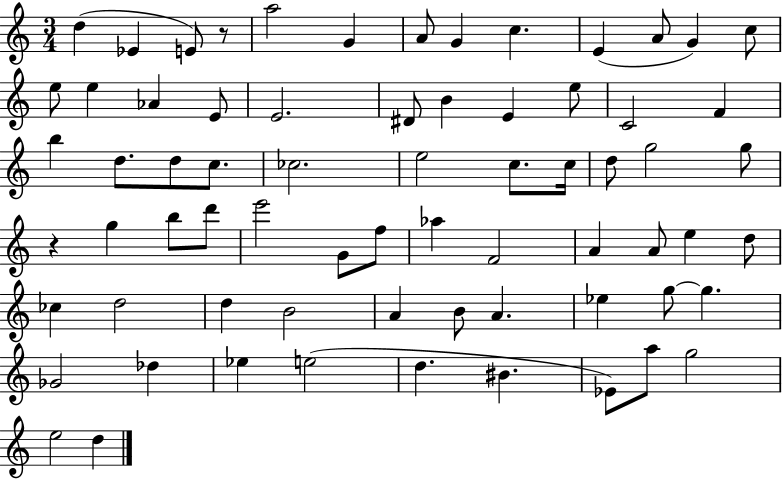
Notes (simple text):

D5/q Eb4/q E4/e R/e A5/h G4/q A4/e G4/q C5/q. E4/q A4/e G4/q C5/e E5/e E5/q Ab4/q E4/e E4/h. D#4/e B4/q E4/q E5/e C4/h F4/q B5/q D5/e. D5/e C5/e. Cb5/h. E5/h C5/e. C5/s D5/e G5/h G5/e R/q G5/q B5/e D6/e E6/h G4/e F5/e Ab5/q F4/h A4/q A4/e E5/q D5/e Cb5/q D5/h D5/q B4/h A4/q B4/e A4/q. Eb5/q G5/e G5/q. Gb4/h Db5/q Eb5/q E5/h D5/q. B#4/q. Eb4/e A5/e G5/h E5/h D5/q